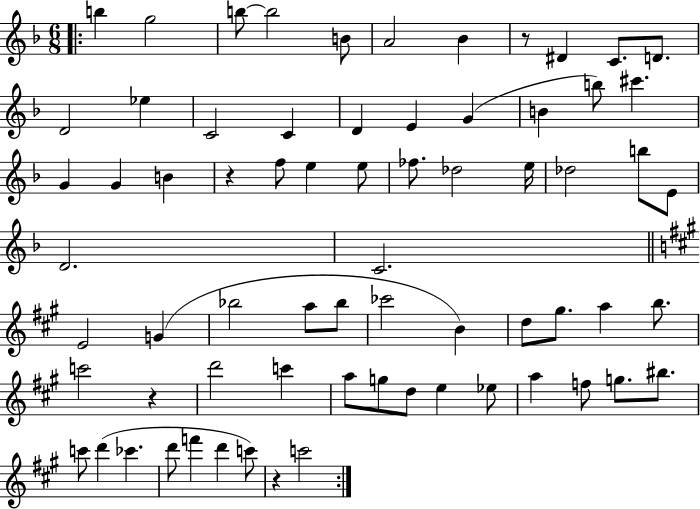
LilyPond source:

{
  \clef treble
  \numericTimeSignature
  \time 6/8
  \key f \major
  \repeat volta 2 { \bar ".|:" b''4 g''2 | b''8~ b''2 b'8 | a'2 bes'4 | r8 dis'4 c'8. d'8. | \break d'2 ees''4 | c'2 c'4 | d'4 e'4 g'4( | b'4 b''8) cis'''4. | \break g'4 g'4 b'4 | r4 f''8 e''4 e''8 | fes''8. des''2 e''16 | des''2 b''8 e'8 | \break d'2. | c'2. | \bar "||" \break \key a \major e'2 g'4( | bes''2 a''8 bes''8 | ces'''2 b'4) | d''8 gis''8. a''4 b''8. | \break c'''2 r4 | d'''2 c'''4 | a''8 g''8 d''8 e''4 ees''8 | a''4 f''8 g''8. bis''8. | \break c'''8 d'''4( ces'''4. | d'''8 f'''4 d'''4 c'''8) | r4 c'''2 | }
}